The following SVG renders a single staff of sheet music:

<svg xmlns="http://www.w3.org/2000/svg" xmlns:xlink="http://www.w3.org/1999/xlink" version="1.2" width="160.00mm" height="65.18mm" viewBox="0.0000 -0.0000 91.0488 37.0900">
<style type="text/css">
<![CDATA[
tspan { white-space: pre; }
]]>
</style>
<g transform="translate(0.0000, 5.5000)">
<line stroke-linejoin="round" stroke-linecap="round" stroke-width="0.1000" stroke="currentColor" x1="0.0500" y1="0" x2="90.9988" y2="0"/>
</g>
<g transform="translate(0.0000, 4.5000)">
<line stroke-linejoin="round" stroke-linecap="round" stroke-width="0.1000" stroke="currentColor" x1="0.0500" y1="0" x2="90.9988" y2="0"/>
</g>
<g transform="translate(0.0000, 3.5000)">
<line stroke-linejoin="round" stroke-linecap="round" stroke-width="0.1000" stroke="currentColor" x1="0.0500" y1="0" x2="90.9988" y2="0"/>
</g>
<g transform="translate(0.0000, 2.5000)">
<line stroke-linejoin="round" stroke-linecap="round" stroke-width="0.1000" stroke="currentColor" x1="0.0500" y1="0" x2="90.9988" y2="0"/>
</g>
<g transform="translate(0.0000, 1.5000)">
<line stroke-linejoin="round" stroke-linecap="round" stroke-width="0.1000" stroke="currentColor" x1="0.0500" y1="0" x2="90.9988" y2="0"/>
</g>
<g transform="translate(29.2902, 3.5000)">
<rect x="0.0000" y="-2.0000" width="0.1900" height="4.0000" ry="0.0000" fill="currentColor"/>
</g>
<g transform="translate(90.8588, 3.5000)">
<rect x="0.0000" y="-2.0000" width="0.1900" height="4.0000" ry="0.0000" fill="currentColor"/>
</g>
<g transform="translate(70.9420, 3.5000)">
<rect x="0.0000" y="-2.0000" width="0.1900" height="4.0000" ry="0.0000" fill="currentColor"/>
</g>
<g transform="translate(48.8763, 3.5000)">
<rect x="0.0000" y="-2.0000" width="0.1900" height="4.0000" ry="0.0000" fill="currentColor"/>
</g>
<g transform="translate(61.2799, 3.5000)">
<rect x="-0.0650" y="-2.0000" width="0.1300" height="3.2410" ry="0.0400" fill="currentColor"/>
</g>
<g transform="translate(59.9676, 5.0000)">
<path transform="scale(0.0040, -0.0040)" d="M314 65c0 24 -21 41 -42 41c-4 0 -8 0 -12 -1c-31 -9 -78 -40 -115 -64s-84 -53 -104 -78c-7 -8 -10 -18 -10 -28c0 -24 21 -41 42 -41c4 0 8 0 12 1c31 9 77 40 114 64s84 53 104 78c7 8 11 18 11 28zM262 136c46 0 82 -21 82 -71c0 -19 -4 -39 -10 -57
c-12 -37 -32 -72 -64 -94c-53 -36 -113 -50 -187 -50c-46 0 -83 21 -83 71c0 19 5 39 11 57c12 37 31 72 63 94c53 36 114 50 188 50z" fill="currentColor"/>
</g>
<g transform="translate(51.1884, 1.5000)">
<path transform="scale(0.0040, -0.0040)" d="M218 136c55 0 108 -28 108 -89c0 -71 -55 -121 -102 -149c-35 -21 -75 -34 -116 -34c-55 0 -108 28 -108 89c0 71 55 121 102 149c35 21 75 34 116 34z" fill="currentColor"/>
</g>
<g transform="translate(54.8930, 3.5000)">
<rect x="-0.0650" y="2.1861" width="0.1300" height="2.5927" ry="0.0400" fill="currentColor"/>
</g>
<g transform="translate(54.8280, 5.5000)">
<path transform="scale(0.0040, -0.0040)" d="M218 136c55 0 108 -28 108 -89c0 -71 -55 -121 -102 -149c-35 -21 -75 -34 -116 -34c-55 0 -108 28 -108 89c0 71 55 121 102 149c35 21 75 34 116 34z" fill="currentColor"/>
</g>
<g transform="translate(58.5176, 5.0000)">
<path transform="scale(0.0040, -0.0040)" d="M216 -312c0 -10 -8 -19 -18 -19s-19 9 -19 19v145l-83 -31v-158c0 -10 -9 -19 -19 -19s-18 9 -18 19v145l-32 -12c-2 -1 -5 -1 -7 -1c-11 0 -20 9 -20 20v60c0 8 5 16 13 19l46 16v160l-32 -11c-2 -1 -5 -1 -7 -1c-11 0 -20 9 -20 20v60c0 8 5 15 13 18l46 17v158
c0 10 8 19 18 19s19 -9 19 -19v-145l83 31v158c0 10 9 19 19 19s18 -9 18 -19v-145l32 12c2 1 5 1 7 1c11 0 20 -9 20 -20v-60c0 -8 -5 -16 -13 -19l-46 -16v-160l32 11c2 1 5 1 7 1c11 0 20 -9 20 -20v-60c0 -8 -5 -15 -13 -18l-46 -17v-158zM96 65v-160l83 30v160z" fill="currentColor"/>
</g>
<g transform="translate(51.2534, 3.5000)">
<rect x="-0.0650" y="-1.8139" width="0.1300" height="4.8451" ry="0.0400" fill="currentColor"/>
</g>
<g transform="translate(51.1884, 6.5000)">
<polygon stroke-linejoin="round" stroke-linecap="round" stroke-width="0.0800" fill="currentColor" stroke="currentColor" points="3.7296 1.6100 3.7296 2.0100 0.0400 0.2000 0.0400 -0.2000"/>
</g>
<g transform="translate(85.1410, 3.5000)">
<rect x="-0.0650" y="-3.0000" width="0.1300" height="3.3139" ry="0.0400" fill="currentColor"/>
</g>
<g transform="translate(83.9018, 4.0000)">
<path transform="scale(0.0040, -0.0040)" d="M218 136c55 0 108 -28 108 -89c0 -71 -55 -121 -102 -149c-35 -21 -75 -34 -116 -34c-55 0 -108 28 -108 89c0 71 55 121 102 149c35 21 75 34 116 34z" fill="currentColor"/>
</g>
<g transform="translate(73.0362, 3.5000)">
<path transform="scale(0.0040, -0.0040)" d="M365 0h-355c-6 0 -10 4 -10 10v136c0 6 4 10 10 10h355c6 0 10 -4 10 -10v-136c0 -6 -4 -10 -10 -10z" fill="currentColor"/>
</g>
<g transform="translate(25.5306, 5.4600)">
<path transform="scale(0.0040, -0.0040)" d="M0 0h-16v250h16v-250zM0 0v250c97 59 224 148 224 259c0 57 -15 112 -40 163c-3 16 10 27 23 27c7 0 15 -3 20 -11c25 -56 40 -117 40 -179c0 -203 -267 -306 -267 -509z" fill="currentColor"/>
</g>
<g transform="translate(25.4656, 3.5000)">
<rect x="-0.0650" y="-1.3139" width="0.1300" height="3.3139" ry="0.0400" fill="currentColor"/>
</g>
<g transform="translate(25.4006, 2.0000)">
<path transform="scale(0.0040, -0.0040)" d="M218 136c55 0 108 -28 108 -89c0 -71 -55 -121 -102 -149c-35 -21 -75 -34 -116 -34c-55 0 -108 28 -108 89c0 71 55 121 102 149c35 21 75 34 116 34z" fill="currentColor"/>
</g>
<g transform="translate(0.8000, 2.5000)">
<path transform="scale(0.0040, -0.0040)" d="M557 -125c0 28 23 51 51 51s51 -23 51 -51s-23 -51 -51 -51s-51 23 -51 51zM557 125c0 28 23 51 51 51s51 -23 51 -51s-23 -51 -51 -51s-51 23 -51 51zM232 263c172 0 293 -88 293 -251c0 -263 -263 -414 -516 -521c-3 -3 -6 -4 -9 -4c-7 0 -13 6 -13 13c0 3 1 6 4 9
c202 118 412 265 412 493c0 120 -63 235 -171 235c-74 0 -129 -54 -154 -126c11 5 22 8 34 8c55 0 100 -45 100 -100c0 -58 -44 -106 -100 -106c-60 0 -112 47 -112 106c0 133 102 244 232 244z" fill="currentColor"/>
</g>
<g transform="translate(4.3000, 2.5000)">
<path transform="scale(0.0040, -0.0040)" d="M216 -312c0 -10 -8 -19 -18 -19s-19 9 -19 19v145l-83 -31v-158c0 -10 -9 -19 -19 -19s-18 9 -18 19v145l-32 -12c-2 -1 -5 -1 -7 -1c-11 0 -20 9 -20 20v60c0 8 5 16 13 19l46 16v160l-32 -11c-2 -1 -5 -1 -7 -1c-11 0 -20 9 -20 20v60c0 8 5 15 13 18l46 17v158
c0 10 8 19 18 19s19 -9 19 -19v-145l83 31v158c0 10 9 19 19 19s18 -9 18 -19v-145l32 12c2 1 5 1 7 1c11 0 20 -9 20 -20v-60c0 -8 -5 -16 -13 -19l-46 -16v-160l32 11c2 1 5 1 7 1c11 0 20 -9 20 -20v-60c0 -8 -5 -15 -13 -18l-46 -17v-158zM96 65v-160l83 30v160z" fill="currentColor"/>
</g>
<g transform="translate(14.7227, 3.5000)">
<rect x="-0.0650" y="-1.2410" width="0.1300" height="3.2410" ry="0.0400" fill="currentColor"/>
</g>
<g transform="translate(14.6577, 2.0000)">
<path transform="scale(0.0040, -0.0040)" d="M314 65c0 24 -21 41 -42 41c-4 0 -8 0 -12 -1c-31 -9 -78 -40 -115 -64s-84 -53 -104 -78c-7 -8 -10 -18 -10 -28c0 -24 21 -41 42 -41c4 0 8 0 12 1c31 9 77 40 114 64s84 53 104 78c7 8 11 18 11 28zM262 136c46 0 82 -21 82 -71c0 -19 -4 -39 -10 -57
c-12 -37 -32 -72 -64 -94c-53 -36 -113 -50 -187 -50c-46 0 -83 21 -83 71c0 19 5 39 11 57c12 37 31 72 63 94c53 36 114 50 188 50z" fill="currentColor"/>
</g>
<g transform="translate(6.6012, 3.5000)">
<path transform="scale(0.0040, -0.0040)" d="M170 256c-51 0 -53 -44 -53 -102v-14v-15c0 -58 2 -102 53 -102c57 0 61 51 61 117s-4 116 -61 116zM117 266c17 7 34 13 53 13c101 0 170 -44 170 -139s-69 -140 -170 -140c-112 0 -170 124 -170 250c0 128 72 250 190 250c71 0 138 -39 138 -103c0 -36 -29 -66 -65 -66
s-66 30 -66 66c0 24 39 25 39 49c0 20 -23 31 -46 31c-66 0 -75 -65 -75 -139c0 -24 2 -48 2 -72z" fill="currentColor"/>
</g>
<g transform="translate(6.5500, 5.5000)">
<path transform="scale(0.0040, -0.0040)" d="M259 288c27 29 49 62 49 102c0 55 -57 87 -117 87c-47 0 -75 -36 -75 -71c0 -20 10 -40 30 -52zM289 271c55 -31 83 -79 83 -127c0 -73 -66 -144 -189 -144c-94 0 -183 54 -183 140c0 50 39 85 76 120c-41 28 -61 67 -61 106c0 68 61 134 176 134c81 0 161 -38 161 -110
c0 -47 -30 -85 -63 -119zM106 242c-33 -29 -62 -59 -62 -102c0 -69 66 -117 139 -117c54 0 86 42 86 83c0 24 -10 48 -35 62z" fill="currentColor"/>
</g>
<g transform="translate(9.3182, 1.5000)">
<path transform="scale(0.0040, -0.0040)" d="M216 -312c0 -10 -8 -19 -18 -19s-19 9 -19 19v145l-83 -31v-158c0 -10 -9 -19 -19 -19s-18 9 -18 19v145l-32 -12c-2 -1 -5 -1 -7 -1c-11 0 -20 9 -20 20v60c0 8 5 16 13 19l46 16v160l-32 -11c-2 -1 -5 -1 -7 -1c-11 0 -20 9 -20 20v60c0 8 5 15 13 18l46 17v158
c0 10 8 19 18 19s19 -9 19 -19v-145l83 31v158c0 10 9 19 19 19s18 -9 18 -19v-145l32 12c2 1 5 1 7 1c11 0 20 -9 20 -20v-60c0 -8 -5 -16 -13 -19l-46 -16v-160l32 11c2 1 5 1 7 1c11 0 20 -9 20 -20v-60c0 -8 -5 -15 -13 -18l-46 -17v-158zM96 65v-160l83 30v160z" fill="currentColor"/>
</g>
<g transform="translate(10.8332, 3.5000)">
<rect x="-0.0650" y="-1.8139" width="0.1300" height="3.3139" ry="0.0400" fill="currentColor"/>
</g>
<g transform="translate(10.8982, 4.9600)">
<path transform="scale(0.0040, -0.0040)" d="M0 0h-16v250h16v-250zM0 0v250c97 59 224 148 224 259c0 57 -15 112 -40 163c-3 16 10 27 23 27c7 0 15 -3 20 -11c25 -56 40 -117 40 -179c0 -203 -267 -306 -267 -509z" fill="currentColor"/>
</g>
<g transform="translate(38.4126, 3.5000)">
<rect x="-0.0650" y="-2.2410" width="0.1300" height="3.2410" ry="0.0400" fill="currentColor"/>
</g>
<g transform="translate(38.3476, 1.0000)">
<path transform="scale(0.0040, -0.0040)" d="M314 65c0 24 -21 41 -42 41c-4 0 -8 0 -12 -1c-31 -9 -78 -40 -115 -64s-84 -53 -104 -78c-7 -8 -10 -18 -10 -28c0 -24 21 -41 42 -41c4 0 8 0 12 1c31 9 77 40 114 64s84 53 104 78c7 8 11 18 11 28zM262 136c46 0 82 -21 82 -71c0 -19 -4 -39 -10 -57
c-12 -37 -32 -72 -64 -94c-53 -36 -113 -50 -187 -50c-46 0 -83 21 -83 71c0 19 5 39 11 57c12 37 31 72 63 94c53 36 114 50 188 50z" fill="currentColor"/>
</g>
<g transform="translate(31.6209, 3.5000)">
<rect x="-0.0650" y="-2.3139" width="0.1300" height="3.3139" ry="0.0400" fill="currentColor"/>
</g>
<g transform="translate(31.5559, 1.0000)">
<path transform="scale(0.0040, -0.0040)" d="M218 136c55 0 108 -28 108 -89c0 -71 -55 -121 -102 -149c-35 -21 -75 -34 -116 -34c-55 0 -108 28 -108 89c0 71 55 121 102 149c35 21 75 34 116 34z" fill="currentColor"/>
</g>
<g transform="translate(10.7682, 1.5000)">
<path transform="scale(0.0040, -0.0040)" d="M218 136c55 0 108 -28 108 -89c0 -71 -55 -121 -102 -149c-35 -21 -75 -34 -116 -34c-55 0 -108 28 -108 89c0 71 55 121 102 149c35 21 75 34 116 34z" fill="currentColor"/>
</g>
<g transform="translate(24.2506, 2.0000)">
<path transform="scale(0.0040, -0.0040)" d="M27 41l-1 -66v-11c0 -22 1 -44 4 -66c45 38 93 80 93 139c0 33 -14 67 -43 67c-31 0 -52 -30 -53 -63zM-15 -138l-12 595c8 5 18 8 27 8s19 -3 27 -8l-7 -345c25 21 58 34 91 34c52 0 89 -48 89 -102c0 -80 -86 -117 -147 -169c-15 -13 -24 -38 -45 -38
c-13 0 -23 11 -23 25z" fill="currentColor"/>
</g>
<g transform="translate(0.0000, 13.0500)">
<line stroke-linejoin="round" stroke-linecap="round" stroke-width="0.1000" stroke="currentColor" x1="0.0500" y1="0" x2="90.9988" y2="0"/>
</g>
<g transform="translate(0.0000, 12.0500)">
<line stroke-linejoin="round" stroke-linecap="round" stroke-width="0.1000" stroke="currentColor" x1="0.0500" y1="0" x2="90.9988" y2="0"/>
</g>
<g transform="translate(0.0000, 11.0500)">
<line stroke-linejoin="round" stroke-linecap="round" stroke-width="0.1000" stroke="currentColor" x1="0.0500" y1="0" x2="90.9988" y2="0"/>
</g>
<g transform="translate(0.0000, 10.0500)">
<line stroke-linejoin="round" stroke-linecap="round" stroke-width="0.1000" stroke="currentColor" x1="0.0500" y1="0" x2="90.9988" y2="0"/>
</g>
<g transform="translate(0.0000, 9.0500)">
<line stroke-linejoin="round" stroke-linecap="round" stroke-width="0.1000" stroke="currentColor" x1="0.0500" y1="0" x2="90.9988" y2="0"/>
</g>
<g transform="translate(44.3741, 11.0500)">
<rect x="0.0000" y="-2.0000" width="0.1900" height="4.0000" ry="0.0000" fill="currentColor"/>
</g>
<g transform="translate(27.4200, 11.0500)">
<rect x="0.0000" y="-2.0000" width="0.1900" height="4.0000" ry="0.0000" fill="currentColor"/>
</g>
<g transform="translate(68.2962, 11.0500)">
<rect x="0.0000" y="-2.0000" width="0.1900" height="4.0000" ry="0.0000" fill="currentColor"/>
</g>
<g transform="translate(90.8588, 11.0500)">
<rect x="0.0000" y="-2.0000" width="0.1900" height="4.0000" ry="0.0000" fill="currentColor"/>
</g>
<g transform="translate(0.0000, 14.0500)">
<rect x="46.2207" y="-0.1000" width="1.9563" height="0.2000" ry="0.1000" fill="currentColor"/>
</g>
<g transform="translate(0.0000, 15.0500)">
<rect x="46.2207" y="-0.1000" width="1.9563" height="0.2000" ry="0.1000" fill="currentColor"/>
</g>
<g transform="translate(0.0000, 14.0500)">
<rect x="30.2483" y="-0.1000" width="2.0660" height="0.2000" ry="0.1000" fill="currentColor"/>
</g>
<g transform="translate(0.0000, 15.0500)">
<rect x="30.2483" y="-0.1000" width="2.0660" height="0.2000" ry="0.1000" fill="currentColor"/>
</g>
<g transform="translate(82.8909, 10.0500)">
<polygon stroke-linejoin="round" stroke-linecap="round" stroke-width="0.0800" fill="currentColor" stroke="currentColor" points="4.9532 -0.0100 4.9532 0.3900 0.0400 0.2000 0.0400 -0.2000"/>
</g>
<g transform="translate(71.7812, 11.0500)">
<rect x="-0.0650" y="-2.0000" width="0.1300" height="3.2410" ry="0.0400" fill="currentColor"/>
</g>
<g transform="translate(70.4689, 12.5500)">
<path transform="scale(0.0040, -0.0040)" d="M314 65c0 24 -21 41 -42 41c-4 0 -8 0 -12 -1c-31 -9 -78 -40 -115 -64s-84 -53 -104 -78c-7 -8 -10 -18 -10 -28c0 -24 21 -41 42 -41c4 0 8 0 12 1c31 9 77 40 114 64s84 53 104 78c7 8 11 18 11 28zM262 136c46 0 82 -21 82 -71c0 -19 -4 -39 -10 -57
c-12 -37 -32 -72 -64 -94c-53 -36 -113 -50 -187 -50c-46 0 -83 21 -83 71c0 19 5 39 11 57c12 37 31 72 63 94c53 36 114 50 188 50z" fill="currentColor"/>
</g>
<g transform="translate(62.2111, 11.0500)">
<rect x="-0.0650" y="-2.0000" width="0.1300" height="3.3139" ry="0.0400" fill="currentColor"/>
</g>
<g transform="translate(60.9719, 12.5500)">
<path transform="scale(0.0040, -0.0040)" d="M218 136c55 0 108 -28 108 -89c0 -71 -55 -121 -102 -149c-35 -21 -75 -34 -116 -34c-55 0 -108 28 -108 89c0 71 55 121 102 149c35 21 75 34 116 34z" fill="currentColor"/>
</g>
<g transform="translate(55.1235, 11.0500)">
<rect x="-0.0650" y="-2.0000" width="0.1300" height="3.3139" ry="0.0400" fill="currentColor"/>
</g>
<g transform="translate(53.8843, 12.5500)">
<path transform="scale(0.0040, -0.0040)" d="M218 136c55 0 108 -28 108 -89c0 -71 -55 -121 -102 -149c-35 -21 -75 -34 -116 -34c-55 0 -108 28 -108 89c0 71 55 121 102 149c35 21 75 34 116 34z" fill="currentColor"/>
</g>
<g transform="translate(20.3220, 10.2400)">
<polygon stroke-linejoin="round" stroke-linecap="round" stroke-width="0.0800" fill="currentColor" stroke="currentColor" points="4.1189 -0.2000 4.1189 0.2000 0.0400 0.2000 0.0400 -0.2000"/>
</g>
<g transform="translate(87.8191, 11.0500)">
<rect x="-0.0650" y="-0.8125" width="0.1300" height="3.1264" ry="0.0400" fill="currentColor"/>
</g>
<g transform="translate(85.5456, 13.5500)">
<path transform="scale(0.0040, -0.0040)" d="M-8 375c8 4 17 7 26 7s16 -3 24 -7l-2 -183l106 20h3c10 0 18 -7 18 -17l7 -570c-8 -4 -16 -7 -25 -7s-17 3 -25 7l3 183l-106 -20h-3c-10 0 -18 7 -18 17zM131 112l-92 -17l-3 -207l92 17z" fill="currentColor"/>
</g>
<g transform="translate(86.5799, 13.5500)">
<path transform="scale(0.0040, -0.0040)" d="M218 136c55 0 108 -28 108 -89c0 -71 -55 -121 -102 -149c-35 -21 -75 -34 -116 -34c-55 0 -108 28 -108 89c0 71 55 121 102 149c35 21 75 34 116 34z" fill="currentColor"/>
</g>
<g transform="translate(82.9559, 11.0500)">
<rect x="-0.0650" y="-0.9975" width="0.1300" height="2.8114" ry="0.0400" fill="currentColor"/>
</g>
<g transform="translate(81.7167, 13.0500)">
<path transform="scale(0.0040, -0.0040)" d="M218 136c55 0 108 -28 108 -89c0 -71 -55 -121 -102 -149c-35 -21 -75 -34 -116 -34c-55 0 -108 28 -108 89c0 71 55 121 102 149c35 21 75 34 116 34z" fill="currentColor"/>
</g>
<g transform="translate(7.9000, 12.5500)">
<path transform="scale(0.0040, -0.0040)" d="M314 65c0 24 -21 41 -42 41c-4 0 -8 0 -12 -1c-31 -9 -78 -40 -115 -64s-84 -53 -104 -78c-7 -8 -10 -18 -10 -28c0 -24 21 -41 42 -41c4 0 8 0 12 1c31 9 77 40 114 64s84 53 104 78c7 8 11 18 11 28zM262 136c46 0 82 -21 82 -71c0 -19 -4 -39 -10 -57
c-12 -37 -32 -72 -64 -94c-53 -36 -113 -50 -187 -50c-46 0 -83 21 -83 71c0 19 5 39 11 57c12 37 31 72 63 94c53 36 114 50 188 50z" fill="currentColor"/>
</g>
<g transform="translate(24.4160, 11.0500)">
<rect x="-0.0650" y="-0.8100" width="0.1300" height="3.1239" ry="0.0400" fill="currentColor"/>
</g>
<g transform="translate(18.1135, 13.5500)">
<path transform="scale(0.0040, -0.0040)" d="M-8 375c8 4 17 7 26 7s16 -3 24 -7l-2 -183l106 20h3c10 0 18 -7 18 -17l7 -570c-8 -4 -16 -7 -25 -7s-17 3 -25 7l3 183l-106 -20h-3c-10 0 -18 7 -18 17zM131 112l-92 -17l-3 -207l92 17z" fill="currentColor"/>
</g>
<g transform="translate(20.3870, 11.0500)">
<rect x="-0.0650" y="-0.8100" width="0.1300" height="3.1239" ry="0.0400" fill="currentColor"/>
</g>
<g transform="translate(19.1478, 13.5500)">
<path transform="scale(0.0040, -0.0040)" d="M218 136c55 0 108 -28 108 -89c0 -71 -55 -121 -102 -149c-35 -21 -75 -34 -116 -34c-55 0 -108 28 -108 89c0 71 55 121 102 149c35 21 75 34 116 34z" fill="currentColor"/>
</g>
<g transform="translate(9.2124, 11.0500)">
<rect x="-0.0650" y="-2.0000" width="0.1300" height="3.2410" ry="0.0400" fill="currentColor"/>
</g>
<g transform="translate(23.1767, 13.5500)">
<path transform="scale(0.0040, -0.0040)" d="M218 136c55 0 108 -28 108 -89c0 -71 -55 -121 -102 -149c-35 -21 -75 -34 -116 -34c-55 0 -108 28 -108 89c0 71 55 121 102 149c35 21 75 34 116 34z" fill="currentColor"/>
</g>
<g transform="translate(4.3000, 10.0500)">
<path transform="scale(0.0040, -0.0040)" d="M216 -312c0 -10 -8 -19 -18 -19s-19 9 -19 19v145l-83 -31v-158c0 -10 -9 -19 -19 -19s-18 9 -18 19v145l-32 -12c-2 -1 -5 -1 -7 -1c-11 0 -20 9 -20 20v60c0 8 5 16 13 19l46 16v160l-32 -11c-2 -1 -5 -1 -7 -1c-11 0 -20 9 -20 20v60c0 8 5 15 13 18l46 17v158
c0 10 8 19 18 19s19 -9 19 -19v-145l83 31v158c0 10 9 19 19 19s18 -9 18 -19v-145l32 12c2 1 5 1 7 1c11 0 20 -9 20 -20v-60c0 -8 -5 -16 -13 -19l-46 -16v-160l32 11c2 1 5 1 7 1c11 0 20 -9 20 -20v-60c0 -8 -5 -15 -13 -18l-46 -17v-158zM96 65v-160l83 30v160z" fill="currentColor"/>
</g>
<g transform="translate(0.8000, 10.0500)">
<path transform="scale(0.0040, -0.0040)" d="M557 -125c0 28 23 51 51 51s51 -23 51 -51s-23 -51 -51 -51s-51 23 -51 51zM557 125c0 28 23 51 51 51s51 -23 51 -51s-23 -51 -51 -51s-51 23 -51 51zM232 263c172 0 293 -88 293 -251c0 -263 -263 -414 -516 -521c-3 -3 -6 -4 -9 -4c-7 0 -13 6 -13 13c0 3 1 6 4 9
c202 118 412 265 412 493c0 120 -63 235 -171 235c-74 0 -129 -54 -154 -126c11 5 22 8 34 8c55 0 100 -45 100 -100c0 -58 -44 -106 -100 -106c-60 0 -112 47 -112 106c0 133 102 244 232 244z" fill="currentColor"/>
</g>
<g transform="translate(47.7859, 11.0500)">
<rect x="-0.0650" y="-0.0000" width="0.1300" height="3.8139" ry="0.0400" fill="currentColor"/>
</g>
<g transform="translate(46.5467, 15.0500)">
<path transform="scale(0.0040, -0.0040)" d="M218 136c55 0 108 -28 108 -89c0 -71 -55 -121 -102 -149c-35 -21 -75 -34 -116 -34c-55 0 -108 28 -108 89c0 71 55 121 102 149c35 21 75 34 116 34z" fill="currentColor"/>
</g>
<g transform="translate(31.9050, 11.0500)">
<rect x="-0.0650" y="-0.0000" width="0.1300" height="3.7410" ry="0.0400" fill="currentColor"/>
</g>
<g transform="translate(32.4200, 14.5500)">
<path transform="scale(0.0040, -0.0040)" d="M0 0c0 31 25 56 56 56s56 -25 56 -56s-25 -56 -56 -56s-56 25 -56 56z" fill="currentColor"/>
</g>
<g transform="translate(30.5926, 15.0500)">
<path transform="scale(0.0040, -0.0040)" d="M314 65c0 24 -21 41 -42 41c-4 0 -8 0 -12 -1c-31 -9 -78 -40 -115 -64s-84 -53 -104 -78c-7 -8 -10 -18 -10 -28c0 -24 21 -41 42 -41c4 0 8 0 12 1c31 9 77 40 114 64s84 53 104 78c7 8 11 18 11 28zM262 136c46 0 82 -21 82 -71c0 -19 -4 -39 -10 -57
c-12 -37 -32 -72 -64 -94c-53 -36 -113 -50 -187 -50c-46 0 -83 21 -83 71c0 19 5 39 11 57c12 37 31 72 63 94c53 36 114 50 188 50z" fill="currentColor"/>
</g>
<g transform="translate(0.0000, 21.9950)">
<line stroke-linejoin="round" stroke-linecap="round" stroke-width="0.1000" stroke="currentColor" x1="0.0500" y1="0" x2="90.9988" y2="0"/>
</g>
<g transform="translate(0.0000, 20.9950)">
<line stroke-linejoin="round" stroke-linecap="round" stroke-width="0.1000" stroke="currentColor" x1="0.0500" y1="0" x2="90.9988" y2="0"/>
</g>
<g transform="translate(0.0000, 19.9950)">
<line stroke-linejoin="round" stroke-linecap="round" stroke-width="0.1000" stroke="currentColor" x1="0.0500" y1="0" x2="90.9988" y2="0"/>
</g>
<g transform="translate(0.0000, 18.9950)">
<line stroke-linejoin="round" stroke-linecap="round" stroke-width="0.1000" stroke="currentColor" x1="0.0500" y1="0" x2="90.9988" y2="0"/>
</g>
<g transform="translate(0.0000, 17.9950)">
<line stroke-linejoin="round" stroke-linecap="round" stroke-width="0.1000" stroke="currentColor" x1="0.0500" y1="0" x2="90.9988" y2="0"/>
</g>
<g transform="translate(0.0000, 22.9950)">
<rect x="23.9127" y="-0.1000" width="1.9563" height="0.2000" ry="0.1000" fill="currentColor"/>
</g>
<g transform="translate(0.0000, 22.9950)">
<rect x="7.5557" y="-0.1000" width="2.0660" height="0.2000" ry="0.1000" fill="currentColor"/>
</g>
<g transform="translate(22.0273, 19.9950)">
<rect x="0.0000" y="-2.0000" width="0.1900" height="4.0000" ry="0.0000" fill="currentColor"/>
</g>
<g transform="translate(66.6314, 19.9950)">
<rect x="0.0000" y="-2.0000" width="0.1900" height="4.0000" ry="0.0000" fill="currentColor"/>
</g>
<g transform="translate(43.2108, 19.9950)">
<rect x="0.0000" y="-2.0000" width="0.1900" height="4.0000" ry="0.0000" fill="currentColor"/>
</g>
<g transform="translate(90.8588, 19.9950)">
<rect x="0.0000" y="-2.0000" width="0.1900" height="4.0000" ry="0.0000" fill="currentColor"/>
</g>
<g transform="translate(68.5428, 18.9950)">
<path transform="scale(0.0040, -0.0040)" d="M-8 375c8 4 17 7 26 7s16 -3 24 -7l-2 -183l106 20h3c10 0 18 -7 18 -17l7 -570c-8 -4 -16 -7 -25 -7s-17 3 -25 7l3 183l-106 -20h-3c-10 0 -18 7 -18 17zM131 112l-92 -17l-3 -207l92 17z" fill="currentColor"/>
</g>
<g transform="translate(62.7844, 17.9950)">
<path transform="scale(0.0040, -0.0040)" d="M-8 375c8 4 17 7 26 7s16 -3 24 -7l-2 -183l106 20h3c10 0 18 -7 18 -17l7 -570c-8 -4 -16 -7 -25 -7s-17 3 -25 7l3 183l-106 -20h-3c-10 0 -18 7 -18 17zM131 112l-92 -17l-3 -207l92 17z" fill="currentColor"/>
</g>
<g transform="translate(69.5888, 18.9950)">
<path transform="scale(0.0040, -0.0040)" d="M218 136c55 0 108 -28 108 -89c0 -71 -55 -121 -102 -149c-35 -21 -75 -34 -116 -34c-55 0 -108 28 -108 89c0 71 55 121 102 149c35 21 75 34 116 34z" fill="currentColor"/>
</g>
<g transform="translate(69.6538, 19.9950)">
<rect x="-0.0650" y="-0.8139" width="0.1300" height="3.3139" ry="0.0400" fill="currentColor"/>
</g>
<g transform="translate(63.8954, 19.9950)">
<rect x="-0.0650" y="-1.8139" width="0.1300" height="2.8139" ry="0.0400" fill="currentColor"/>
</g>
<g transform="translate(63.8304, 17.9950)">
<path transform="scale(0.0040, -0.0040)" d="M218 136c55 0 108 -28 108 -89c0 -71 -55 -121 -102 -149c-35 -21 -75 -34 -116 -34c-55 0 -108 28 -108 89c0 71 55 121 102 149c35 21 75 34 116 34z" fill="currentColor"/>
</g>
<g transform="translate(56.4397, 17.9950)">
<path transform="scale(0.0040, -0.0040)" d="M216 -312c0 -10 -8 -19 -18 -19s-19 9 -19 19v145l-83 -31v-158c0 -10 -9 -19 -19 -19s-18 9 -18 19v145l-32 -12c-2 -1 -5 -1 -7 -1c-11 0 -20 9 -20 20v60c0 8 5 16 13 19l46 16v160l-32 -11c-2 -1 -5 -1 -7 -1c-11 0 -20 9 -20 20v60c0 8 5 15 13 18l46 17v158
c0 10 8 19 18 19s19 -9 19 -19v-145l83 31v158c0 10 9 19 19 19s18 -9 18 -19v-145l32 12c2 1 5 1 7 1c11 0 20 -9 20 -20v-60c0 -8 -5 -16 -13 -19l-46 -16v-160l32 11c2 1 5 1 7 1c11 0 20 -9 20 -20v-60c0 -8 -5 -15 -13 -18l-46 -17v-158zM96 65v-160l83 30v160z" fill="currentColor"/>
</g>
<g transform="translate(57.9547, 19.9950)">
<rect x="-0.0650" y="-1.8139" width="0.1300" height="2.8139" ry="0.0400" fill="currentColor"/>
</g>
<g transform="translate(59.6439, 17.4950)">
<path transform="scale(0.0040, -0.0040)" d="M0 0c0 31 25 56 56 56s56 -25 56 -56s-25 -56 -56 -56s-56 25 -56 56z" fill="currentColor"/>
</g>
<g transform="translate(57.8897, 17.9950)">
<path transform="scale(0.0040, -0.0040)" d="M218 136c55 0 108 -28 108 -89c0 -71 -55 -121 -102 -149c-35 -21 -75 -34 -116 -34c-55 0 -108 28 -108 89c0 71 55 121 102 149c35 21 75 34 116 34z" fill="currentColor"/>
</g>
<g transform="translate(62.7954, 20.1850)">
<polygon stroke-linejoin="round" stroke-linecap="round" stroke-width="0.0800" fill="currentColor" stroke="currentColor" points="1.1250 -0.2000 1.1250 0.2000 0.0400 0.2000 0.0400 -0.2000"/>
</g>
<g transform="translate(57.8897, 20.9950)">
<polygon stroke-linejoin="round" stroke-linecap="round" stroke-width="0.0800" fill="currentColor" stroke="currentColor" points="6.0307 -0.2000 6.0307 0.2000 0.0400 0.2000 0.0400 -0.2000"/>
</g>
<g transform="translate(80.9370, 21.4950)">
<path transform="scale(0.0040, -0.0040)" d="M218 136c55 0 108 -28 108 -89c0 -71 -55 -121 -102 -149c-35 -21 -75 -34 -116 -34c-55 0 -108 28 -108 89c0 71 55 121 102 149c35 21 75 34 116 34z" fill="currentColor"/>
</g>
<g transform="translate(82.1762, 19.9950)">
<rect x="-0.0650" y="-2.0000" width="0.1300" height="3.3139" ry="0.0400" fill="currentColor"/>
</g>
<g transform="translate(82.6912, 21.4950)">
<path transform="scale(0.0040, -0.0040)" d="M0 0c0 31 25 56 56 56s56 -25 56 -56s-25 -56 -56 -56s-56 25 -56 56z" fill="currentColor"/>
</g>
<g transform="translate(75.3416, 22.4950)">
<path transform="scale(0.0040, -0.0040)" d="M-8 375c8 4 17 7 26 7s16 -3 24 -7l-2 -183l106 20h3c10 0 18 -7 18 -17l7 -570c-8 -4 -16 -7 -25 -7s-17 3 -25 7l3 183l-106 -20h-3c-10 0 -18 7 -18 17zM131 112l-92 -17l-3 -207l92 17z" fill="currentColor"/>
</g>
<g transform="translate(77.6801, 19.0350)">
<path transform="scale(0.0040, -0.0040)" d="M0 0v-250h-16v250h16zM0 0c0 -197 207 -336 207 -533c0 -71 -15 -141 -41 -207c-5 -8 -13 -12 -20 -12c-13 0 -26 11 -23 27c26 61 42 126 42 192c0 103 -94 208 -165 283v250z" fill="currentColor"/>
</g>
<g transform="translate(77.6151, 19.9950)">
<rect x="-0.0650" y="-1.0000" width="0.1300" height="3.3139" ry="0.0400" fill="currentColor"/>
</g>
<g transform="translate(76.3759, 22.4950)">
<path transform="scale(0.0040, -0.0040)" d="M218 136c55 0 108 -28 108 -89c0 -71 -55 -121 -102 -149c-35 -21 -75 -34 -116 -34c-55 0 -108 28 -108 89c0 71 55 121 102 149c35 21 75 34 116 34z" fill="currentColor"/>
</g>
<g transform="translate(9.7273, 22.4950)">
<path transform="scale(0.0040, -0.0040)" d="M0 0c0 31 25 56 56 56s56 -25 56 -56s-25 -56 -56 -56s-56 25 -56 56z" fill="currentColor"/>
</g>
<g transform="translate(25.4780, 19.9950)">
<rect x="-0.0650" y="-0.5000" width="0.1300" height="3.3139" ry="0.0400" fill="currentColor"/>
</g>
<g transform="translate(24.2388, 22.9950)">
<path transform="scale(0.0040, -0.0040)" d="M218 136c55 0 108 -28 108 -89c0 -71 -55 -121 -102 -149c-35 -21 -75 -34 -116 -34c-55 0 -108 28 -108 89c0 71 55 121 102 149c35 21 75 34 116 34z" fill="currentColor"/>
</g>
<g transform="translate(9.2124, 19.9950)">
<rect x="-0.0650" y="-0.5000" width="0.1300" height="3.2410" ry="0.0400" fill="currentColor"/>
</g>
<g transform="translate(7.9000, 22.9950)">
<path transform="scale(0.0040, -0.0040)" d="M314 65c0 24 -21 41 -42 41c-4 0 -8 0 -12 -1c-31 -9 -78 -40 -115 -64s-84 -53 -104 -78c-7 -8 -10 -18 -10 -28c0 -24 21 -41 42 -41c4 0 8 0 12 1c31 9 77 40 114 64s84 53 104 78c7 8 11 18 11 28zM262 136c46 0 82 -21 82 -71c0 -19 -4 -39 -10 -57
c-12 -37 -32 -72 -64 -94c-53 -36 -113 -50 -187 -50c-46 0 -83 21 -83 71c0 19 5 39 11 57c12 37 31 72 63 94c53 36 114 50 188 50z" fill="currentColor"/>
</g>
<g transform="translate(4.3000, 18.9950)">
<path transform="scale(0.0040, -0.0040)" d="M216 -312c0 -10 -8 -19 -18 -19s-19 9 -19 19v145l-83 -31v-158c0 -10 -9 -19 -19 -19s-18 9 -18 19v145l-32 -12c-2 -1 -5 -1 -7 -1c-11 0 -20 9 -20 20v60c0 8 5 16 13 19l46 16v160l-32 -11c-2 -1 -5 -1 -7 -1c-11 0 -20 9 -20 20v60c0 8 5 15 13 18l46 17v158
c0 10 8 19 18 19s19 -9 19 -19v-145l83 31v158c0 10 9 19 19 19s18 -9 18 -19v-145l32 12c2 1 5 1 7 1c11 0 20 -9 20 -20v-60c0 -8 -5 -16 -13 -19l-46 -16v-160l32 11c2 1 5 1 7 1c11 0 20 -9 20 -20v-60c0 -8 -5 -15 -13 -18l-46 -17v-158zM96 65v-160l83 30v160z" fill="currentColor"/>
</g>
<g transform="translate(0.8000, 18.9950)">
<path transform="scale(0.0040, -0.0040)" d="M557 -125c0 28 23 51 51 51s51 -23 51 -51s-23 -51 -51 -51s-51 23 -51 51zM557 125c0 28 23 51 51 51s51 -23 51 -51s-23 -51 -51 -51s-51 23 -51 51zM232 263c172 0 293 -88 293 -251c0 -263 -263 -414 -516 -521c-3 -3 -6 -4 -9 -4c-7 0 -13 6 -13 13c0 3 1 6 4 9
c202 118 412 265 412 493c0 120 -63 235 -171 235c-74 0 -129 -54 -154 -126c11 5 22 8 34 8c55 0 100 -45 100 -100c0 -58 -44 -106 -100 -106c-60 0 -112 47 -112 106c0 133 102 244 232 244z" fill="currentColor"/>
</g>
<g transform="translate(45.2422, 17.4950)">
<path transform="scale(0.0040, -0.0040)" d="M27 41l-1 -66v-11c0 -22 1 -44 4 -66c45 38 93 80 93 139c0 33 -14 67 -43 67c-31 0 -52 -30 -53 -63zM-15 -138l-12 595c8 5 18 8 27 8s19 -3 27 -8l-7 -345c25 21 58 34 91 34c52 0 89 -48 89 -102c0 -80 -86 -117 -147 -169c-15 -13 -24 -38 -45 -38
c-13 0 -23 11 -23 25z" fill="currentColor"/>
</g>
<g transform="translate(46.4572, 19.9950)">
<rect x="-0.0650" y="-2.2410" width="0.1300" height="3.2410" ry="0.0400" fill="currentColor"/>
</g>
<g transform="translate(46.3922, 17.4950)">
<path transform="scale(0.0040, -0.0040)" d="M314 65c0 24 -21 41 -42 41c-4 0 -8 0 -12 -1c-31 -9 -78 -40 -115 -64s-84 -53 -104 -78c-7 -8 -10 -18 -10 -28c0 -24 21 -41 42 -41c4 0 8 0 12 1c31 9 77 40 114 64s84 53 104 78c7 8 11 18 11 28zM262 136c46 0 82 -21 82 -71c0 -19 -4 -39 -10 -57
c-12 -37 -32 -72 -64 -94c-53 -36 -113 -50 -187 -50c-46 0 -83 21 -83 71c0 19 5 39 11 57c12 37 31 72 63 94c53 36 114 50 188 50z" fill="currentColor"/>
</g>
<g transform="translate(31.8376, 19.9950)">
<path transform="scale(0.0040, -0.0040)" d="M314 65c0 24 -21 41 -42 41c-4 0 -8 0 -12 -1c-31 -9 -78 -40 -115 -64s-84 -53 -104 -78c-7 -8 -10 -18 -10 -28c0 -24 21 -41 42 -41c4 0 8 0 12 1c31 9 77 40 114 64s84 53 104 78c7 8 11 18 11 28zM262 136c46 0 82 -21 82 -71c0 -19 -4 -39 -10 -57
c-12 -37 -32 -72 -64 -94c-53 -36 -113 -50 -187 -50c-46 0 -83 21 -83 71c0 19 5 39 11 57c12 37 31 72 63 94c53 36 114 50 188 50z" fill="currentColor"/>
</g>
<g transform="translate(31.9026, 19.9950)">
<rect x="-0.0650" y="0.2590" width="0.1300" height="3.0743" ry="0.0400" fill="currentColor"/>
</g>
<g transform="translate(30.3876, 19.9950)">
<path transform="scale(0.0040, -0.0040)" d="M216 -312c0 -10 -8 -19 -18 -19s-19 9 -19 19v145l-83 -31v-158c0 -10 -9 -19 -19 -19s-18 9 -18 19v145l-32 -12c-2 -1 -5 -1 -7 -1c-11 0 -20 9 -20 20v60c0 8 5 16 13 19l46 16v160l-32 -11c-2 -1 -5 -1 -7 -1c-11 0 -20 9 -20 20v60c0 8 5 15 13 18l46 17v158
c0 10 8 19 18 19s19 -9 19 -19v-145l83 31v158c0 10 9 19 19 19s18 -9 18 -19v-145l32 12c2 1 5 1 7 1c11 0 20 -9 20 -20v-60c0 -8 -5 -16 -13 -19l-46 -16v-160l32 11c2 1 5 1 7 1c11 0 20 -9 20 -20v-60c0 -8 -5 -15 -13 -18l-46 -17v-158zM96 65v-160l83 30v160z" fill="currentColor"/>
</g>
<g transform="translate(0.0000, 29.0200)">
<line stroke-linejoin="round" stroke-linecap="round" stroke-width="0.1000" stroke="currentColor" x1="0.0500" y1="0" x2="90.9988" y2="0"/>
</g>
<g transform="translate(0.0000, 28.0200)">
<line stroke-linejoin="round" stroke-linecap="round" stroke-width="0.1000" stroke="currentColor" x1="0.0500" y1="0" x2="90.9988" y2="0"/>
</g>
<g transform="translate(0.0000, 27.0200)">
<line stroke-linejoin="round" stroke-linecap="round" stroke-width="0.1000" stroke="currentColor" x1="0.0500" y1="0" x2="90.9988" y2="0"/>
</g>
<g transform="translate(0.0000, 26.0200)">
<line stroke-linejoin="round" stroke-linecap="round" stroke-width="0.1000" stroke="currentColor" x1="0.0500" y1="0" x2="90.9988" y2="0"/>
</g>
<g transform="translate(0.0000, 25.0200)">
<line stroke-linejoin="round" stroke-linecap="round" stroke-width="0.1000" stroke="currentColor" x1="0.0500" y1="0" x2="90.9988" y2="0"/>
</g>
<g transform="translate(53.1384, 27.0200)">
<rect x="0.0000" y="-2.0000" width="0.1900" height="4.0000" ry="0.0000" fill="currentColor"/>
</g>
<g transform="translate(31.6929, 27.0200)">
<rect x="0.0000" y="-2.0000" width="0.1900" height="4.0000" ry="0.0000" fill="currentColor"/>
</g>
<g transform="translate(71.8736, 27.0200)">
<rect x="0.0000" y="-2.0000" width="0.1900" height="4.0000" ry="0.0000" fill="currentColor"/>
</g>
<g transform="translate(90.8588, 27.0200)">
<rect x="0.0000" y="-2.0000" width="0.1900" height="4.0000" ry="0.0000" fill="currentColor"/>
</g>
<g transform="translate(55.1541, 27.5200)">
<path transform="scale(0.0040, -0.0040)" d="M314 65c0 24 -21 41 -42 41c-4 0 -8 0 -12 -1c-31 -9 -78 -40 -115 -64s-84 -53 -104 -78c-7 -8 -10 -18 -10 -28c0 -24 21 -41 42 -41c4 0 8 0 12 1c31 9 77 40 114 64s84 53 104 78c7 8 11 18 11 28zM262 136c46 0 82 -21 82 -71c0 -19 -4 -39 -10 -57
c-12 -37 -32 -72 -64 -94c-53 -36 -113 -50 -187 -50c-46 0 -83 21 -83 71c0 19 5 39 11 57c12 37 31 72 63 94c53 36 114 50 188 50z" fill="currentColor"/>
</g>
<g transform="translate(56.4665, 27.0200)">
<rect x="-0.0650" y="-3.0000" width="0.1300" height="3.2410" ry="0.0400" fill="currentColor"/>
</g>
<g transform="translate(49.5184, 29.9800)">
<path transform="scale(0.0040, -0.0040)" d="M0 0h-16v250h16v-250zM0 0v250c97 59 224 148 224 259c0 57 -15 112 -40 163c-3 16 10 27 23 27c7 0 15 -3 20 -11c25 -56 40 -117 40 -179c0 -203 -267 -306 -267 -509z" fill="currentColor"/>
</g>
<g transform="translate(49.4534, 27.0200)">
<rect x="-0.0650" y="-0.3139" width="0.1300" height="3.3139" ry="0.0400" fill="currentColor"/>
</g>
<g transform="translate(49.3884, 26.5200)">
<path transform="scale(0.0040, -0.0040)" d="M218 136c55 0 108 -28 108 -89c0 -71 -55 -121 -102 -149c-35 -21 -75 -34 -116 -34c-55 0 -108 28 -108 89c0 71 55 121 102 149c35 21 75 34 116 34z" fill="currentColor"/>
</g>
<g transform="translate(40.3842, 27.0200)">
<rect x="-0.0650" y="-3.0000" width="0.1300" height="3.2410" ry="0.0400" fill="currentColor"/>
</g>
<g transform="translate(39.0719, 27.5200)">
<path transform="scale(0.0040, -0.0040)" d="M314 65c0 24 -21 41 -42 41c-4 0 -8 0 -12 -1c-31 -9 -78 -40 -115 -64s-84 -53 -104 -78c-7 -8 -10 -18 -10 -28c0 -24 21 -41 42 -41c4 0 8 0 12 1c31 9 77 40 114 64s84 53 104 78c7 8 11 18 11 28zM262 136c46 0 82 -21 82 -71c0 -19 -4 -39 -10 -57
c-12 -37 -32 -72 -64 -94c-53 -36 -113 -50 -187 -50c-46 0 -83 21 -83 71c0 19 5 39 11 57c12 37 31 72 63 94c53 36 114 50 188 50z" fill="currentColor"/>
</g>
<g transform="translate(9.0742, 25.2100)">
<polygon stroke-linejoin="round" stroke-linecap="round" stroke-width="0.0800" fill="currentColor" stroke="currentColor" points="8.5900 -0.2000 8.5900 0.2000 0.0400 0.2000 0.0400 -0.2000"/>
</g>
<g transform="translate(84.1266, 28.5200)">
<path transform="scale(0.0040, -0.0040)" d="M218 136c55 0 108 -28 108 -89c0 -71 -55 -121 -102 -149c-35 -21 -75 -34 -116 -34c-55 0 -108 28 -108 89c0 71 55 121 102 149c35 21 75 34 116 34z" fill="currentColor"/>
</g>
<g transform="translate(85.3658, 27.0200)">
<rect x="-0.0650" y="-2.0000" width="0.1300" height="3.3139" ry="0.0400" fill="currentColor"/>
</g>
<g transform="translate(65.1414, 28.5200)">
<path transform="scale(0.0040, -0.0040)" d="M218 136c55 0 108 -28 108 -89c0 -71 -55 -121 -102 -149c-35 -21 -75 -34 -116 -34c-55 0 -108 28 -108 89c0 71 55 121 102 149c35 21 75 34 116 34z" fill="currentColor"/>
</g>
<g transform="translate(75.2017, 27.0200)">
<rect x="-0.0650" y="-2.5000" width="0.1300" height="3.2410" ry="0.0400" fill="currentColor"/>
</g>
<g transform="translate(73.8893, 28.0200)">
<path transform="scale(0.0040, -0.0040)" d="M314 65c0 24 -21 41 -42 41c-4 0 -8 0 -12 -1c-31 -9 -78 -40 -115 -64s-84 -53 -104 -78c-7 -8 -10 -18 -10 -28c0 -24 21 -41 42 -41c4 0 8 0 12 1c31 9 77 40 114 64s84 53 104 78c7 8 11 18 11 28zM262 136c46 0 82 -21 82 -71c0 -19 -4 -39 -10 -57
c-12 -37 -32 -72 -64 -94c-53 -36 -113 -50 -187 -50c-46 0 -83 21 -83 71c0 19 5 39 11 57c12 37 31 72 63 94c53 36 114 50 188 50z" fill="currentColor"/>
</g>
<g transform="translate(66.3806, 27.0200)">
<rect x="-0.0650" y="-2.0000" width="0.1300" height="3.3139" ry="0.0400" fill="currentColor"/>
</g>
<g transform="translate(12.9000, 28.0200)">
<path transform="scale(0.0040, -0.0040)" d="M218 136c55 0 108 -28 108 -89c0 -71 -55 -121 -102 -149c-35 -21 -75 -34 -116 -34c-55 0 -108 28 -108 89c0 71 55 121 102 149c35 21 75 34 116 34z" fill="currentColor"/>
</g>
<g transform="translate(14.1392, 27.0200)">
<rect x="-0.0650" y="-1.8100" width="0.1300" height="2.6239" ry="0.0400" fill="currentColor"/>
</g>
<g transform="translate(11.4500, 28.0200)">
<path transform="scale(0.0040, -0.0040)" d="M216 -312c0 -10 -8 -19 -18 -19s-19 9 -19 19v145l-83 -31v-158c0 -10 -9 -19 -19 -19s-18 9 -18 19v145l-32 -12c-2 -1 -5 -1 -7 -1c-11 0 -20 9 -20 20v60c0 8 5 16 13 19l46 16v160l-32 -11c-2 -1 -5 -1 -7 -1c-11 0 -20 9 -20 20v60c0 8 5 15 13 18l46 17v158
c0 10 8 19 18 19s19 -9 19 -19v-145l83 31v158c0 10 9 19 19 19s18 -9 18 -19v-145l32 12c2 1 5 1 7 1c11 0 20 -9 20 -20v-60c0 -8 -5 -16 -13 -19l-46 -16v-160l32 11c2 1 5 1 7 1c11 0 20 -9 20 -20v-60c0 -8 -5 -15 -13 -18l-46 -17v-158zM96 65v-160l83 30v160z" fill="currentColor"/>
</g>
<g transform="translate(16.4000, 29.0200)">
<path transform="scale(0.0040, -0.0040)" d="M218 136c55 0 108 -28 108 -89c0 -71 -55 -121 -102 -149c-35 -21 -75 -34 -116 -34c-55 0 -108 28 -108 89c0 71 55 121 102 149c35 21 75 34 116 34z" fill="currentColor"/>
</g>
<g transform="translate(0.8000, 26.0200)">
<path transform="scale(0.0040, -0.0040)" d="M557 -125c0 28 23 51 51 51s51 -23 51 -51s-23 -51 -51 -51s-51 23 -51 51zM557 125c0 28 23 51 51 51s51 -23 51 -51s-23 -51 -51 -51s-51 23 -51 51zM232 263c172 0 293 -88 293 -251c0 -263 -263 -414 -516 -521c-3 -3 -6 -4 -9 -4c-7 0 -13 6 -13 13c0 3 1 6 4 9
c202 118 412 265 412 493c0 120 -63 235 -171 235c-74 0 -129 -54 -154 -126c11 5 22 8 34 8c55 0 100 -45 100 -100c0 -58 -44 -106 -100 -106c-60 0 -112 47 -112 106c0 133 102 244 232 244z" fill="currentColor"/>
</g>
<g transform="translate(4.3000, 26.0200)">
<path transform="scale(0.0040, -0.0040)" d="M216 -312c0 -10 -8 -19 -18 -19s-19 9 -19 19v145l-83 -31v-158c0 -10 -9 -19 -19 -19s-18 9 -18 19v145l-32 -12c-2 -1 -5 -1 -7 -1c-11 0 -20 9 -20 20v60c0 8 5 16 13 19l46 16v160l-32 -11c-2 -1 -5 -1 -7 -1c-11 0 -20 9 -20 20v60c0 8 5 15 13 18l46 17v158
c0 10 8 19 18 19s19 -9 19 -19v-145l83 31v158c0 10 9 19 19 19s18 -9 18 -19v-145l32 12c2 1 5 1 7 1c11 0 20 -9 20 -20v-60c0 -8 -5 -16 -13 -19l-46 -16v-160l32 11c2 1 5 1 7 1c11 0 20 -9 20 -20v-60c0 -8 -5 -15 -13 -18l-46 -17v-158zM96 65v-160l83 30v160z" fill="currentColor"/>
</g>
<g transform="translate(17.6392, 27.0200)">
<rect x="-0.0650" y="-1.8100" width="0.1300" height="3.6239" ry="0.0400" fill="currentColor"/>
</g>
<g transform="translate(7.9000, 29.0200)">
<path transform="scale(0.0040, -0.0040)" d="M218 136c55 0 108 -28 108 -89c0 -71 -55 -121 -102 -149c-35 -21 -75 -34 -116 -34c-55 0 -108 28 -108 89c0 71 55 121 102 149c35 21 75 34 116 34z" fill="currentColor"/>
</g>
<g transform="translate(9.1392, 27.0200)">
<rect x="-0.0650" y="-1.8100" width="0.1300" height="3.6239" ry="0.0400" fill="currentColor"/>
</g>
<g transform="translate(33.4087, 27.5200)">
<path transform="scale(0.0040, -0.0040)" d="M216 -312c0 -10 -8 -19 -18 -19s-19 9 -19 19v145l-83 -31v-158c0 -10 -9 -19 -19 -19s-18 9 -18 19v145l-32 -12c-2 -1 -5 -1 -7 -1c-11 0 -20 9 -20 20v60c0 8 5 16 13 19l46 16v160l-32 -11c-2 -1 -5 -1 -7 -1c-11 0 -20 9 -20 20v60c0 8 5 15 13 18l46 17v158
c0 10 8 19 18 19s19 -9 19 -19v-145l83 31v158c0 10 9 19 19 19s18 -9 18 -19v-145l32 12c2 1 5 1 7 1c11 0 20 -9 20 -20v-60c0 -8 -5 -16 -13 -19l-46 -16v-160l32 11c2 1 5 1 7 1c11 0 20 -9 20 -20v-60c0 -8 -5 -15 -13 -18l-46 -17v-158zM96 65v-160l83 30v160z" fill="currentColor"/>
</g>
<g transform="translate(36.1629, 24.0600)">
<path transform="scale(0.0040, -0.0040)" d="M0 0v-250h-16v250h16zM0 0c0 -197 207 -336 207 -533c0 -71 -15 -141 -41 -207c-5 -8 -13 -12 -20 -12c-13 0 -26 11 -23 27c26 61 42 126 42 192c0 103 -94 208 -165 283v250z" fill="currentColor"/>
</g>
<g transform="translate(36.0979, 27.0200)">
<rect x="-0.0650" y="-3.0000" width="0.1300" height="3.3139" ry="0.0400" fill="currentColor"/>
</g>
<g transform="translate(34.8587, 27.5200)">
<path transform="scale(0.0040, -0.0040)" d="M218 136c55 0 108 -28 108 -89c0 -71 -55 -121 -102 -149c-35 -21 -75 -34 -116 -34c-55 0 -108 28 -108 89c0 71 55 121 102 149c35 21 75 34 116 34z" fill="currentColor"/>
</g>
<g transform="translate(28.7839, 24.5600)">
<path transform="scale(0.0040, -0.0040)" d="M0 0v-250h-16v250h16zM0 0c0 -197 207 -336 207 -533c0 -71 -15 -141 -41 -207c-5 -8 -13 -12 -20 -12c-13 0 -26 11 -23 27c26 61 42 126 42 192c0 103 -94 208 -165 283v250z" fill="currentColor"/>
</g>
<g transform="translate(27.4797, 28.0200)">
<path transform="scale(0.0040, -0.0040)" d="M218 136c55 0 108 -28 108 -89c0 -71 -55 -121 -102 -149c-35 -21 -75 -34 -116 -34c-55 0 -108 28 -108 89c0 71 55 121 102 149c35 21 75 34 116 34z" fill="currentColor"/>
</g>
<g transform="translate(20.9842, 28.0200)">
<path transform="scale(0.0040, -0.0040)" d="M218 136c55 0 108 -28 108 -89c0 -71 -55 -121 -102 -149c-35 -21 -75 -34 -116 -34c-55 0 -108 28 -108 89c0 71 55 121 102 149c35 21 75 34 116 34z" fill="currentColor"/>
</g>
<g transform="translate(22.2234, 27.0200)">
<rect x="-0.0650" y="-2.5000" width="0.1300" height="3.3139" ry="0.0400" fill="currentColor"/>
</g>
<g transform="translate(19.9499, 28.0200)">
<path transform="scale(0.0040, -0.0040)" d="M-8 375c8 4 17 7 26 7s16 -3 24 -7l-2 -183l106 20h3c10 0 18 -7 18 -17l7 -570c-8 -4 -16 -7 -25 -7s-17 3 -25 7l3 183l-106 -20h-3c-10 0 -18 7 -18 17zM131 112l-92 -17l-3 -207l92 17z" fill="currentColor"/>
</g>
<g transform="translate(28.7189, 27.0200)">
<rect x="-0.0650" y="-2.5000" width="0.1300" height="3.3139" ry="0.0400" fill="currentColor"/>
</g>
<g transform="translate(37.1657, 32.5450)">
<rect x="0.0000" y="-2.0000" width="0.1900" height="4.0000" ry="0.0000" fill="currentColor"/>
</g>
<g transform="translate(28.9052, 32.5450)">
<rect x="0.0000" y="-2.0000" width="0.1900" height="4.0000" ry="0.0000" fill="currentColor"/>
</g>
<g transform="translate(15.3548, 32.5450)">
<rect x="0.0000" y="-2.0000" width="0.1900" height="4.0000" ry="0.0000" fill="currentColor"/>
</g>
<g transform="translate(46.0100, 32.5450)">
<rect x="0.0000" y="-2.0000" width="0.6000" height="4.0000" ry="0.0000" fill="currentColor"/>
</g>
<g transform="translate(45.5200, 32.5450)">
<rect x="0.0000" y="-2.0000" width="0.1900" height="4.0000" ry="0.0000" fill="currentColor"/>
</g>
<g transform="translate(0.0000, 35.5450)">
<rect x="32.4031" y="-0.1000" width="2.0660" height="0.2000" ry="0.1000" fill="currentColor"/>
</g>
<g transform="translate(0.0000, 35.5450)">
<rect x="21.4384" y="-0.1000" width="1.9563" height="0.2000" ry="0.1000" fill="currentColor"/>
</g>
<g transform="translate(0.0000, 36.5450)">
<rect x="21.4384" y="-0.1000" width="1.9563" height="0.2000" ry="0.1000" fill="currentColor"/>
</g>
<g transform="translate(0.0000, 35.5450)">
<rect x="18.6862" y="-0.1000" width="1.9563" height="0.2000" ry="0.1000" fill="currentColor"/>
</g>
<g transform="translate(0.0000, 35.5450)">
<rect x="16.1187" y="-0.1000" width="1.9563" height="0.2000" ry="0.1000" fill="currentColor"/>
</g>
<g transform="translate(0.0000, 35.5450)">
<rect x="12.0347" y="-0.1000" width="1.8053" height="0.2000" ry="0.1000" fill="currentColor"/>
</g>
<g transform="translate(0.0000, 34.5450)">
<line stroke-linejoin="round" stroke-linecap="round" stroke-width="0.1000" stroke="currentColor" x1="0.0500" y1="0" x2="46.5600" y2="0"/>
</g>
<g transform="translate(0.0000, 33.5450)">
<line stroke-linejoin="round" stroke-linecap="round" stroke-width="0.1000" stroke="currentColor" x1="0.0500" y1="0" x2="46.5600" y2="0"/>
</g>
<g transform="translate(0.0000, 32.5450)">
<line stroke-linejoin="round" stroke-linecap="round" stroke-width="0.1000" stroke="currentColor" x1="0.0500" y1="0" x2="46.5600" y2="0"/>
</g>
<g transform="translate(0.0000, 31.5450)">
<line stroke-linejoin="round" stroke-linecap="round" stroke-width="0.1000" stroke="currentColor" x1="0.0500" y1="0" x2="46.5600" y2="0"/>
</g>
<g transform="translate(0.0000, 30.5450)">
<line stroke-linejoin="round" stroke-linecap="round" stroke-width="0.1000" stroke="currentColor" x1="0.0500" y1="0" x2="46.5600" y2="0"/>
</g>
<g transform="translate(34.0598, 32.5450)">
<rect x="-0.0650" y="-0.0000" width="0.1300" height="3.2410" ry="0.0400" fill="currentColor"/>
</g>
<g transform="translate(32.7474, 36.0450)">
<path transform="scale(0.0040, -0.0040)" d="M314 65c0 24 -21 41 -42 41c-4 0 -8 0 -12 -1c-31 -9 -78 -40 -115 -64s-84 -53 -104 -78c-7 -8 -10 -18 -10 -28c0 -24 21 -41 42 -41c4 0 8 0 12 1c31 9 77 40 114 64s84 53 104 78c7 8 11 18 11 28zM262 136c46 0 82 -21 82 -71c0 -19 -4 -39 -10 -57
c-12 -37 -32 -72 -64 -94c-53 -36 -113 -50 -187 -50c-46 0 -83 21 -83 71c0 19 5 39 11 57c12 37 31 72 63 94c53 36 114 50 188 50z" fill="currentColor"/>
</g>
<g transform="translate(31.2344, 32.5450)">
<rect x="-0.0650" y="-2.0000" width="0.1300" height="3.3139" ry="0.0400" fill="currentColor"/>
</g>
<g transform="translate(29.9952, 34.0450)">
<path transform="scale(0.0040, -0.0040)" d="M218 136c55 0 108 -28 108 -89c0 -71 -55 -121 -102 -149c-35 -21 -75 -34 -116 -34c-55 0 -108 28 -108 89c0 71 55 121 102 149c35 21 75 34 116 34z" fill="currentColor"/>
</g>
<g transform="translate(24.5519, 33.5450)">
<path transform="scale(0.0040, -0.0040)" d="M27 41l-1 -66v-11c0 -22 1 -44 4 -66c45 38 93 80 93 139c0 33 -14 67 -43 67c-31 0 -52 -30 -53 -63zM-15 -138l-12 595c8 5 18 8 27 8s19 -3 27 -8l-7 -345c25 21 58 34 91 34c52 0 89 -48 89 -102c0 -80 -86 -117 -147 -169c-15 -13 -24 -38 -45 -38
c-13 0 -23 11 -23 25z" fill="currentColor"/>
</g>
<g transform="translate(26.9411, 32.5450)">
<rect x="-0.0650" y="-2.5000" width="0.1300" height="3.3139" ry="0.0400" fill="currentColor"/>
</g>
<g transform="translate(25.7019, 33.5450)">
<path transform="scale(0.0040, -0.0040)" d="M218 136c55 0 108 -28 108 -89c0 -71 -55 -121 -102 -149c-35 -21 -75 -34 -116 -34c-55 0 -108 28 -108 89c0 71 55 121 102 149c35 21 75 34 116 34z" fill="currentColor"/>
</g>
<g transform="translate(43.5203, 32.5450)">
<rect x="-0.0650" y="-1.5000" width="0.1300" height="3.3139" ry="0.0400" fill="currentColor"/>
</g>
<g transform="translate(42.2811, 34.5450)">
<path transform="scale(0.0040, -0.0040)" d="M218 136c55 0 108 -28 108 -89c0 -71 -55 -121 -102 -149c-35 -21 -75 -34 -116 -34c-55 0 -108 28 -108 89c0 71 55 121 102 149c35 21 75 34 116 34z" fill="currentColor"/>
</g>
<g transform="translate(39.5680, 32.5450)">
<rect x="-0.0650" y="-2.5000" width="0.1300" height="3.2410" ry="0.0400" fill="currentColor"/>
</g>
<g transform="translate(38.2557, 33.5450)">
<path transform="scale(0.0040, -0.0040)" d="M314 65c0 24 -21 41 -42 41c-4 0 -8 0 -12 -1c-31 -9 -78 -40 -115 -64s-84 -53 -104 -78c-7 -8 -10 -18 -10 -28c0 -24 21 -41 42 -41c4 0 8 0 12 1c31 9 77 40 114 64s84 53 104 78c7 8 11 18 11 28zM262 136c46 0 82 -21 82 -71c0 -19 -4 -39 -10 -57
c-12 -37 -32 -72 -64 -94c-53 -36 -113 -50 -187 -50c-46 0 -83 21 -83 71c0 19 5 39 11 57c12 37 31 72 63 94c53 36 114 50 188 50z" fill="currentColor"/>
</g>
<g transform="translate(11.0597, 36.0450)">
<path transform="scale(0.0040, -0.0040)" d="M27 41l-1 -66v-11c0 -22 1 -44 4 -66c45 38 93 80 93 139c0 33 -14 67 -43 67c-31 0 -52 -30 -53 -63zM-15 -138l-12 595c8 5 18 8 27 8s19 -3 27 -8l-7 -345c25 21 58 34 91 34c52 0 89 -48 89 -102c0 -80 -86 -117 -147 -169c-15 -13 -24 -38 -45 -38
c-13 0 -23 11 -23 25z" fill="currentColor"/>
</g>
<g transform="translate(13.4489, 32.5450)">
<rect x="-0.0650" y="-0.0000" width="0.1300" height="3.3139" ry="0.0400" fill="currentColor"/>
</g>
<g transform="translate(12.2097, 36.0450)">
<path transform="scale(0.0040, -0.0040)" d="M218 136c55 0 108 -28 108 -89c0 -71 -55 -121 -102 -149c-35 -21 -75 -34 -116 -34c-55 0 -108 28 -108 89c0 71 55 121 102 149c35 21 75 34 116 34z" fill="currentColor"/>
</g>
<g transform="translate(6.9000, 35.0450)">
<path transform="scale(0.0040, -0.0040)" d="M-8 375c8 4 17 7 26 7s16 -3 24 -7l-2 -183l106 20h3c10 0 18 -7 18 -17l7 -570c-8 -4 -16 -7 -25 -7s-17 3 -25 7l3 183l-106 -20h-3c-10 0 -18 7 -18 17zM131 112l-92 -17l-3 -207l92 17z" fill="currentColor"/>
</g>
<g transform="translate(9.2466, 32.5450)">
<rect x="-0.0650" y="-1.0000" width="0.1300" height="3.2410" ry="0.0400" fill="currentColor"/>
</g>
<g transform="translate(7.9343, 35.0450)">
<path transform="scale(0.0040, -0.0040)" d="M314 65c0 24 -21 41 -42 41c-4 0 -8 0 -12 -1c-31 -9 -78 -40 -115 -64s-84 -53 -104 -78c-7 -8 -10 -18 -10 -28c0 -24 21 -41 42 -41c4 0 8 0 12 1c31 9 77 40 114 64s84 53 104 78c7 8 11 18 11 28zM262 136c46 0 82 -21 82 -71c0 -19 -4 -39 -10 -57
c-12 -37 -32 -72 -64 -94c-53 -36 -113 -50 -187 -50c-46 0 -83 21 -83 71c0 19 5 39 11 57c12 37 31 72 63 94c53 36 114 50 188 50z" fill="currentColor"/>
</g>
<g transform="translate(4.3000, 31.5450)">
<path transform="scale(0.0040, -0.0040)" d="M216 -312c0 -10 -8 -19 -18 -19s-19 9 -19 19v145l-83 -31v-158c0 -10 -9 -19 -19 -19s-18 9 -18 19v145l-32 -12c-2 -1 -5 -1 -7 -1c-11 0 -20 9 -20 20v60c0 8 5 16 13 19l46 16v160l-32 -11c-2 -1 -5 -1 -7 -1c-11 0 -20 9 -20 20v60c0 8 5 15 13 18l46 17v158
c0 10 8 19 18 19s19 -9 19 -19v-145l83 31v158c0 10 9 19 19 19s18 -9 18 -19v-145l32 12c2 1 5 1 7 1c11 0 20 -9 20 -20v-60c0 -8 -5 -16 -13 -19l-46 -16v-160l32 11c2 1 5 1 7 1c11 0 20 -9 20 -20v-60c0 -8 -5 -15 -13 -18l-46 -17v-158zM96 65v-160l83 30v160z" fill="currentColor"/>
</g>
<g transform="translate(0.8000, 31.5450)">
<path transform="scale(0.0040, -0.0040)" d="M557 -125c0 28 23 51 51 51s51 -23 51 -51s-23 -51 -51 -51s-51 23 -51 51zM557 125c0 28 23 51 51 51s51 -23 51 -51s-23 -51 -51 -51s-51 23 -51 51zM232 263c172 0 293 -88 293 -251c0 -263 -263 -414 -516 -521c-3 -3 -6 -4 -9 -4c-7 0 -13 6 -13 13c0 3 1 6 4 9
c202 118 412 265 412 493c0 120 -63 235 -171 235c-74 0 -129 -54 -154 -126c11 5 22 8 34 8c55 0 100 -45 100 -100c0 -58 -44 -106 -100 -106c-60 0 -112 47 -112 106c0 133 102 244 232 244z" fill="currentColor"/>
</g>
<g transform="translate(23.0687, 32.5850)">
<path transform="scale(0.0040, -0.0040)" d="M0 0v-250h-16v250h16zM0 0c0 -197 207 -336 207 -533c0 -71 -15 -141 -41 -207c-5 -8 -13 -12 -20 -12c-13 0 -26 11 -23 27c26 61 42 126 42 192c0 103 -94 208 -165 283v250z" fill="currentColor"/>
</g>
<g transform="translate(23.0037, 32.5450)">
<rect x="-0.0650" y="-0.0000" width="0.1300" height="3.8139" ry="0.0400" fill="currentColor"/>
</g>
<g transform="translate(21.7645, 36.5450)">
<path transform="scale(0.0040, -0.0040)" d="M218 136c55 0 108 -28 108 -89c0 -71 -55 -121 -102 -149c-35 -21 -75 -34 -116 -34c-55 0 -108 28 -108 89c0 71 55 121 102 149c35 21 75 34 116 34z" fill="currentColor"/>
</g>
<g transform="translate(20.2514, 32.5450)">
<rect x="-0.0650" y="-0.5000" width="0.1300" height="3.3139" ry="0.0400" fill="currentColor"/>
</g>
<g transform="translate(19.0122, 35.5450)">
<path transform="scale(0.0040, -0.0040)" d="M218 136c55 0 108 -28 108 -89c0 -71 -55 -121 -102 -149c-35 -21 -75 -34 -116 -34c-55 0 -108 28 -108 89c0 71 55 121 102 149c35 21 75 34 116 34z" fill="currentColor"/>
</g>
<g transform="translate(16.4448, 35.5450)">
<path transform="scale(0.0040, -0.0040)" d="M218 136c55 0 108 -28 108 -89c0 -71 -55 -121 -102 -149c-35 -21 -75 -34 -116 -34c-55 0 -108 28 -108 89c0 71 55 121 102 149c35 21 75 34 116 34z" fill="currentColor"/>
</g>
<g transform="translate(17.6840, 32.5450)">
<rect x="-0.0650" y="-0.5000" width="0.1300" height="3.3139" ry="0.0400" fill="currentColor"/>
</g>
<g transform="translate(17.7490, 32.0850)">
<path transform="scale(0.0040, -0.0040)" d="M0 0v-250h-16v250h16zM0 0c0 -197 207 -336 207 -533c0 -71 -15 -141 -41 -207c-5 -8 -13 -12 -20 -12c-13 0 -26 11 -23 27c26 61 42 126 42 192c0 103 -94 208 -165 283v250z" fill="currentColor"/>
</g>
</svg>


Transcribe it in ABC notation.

X:1
T:
M:6/8
L:1/8
K:G clef=bass
^A, G,4 _G, | B,2 B,4 | A, G,, ^A,,4 | z4 C,2 |
A,,4 =F,, =F,, | C,,6 | C,,2 A,,2 A,,2 | A,,4 G,, =F,, |
E,,6 | E,,2 ^D,4 | _B,4 ^A,3/2 =A,/2 | =F,2 =F,, A,,3 |
G,, ^B,, G,, =B,,2 =B,, | ^C, ^C,4 E, | C,4 A,,2 | B,,4 A,,2 |
=F,,4 _D,,2 | E,, E,,2 C,, _B,,2 | A,,2 D,,4 | B,,4 G,,2 |]